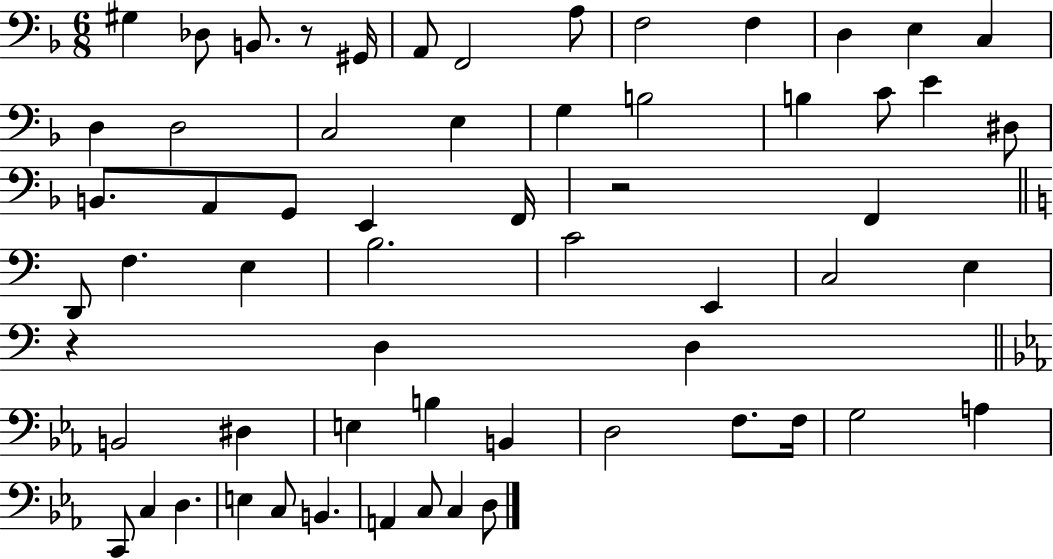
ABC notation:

X:1
T:
M:6/8
L:1/8
K:F clef=bass
^G,2 _D, =B,,3/2 z ^G,,/2 | A,, F,,4 A, | F,4 F,2 | D,2 E,2 C,2 |
D,2 D,4 | C,4 E,2 | G,2 =B,4 | =B,2 C E2 ^D, |
=B,,3/2 A,, G,, E,,2 F,,/2 | z4 F,,2 ||
K:Am clef=bass
D,, F,3 E,2 | B,6 | C4 E,,2 | C,4 E,2 |
z2 D,2 D,2 ||
K:Eb clef=bass
=B,,4 ^D,2 | =E,2 =B,2 =B,,2 | D,4 F,3/2 F,/2 | G,4 =A,2 |
C,, C,2 D,3 | =E,2 C, =B,,3 | =A,,2 C, C,2 D, |]